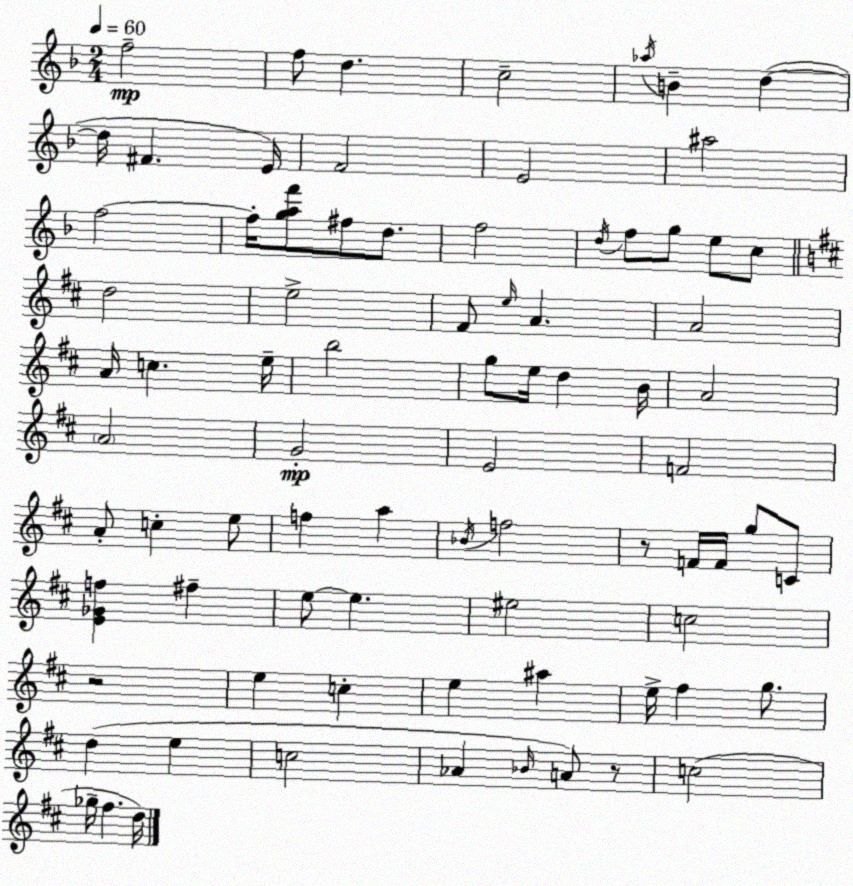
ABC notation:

X:1
T:
M:2/4
L:1/8
Q:1/4=60
K:F
!mp!!tenuto!f4 | f d3 | !tenuto!c4 | {/_a/2} !tenuto!=B2 (d2- |
d/2 ^F3 E/2) | F4 | E4 | ^a4 |
f4- | .f/2 [gaf'] ^f d3/2 | f4 | {/d/2} f g e c ||
K:Bm
d4 | !accent!e4 | F {e/2} A3 | A4 |
A/2 =c3 !tenuto!e/2 | b4 | g e/2 d2 B/2 | A4 |
A4 | !mp!.G4 | E4 | =F4 |
.A .=c2 e | =f2 a2 | {/_B/2} =f4 | z =F/2 =F/2 g =C |
[E_G=f]2 !tenuto!^f2 | e- e3 | ^e4 | =c4 |
z4 | e2 .=c2 | e2 ^a2 | !accent!e/2 f2 g3/2 |
(d2 e2 | =c4 | _A2 {_B/2} =A) z | (=c4 |
!tenuto!_g/2 f3 d/2) |]